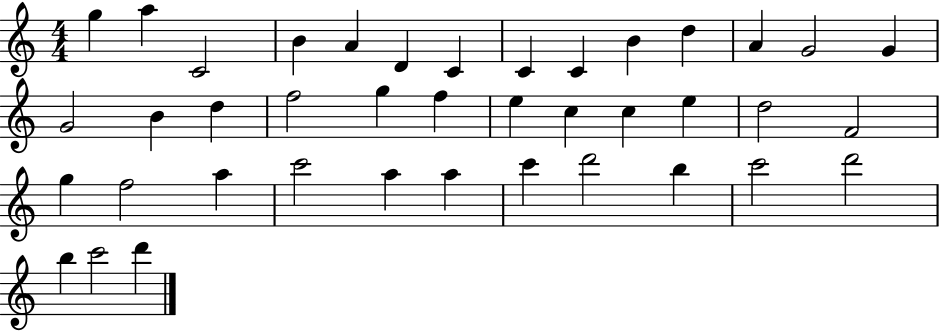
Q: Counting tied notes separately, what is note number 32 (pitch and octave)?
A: A5